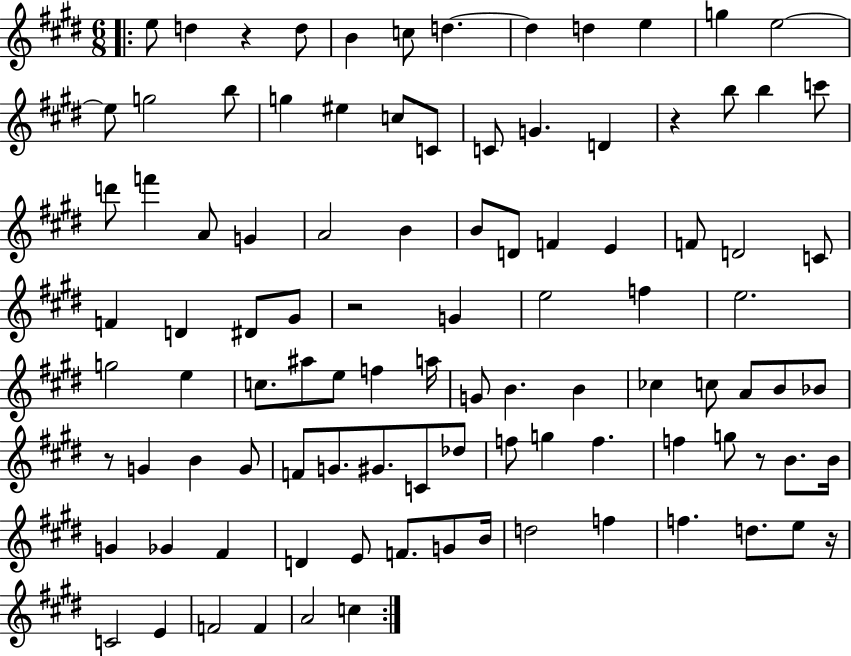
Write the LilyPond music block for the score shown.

{
  \clef treble
  \numericTimeSignature
  \time 6/8
  \key e \major
  \repeat volta 2 { \bar ".|:" e''8 d''4 r4 d''8 | b'4 c''8 d''4.~ | d''4 d''4 e''4 | g''4 e''2~ | \break e''8 g''2 b''8 | g''4 eis''4 c''8 c'8 | c'8 g'4. d'4 | r4 b''8 b''4 c'''8 | \break d'''8 f'''4 a'8 g'4 | a'2 b'4 | b'8 d'8 f'4 e'4 | f'8 d'2 c'8 | \break f'4 d'4 dis'8 gis'8 | r2 g'4 | e''2 f''4 | e''2. | \break g''2 e''4 | c''8. ais''8 e''8 f''4 a''16 | g'8 b'4. b'4 | ces''4 c''8 a'8 b'8 bes'8 | \break r8 g'4 b'4 g'8 | f'8 g'8. gis'8. c'8 des''8 | f''8 g''4 f''4. | f''4 g''8 r8 b'8. b'16 | \break g'4 ges'4 fis'4 | d'4 e'8 f'8. g'8 b'16 | d''2 f''4 | f''4. d''8. e''8 r16 | \break c'2 e'4 | f'2 f'4 | a'2 c''4 | }
}